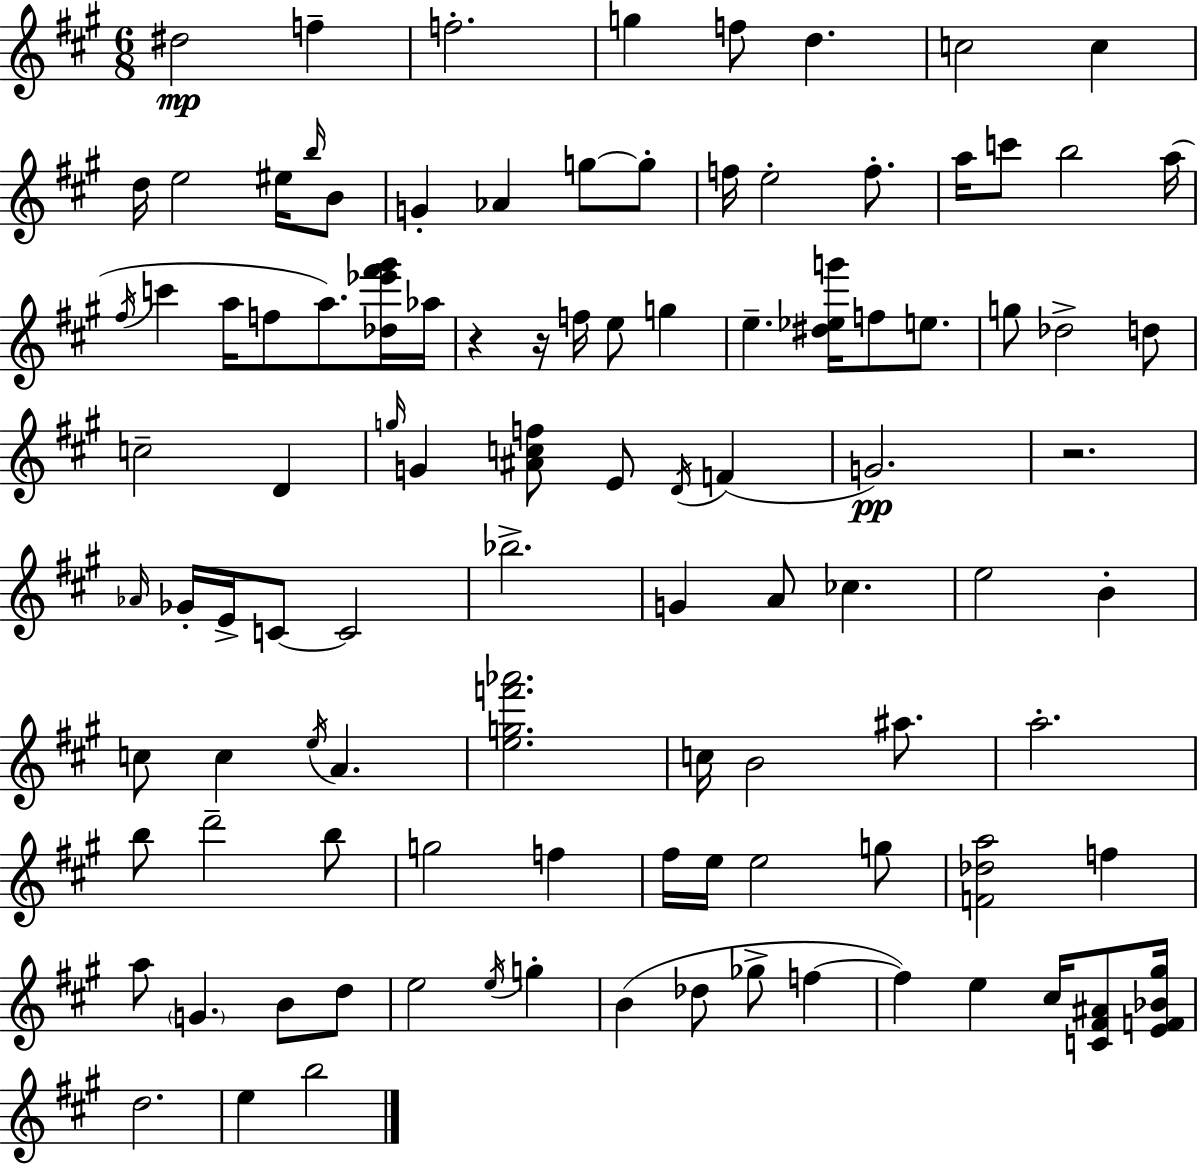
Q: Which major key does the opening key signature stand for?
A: A major